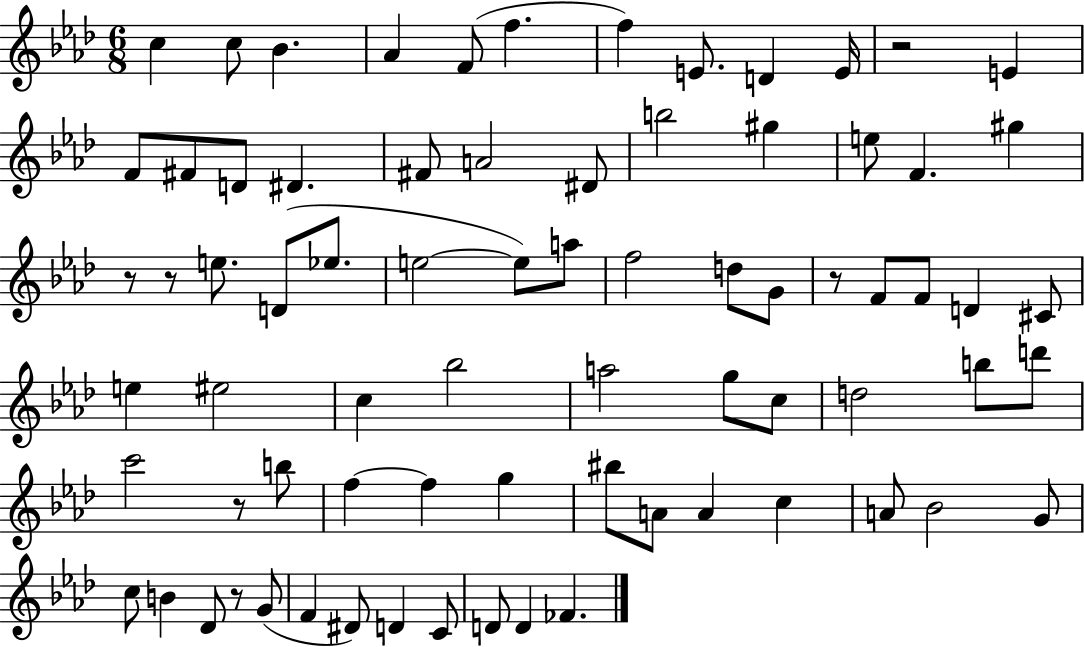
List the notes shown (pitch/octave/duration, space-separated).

C5/q C5/e Bb4/q. Ab4/q F4/e F5/q. F5/q E4/e. D4/q E4/s R/h E4/q F4/e F#4/e D4/e D#4/q. F#4/e A4/h D#4/e B5/h G#5/q E5/e F4/q. G#5/q R/e R/e E5/e. D4/e Eb5/e. E5/h E5/e A5/e F5/h D5/e G4/e R/e F4/e F4/e D4/q C#4/e E5/q E#5/h C5/q Bb5/h A5/h G5/e C5/e D5/h B5/e D6/e C6/h R/e B5/e F5/q F5/q G5/q B#5/e A4/e A4/q C5/q A4/e Bb4/h G4/e C5/e B4/q Db4/e R/e G4/e F4/q D#4/e D4/q C4/e D4/e D4/q Fb4/q.